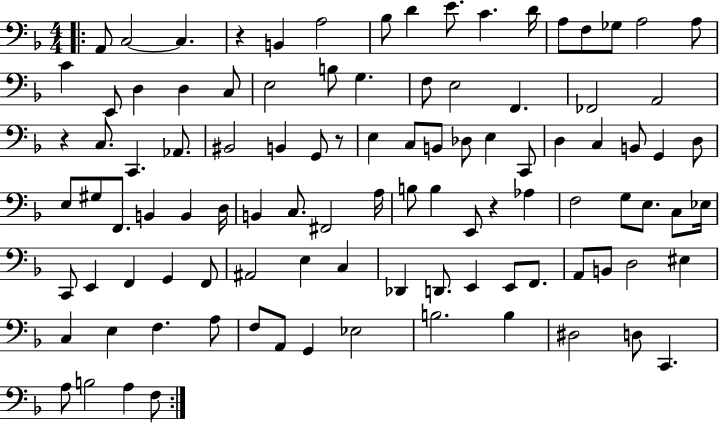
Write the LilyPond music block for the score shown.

{
  \clef bass
  \numericTimeSignature
  \time 4/4
  \key f \major
  \repeat volta 2 { \bar ".|:" a,8 c2~ c4. | r4 b,4 a2 | bes8 d'4 e'8. c'4. d'16 | a8 f8 ges8 a2 a8 | \break c'4 e,8 d4 d4 c8 | e2 b8 g4. | f8 e2 f,4. | fes,2 a,2 | \break r4 c8. c,4. aes,8. | bis,2 b,4 g,8 r8 | e4 c8 b,8 des8 e4 c,8 | d4 c4 b,8 g,4 d8 | \break e8 gis8 f,8. b,4 b,4 d16 | b,4 c8. fis,2 a16 | b8 b4 e,8 r4 aes4 | f2 g8 e8. c8 ees16 | \break c,8 e,4 f,4 g,4 f,8 | ais,2 e4 c4 | des,4 d,8. e,4 e,8 f,8. | a,8 b,8 d2 eis4 | \break c4 e4 f4. a8 | f8 a,8 g,4 ees2 | b2. b4 | dis2 d8 c,4. | \break a8 b2 a4 f8 | }
}